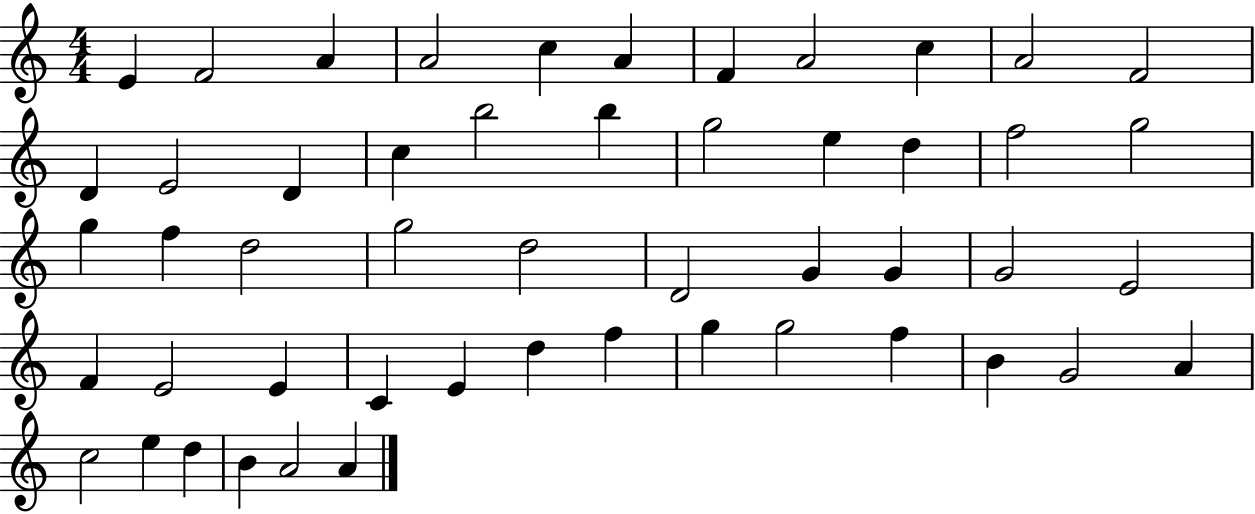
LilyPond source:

{
  \clef treble
  \numericTimeSignature
  \time 4/4
  \key c \major
  e'4 f'2 a'4 | a'2 c''4 a'4 | f'4 a'2 c''4 | a'2 f'2 | \break d'4 e'2 d'4 | c''4 b''2 b''4 | g''2 e''4 d''4 | f''2 g''2 | \break g''4 f''4 d''2 | g''2 d''2 | d'2 g'4 g'4 | g'2 e'2 | \break f'4 e'2 e'4 | c'4 e'4 d''4 f''4 | g''4 g''2 f''4 | b'4 g'2 a'4 | \break c''2 e''4 d''4 | b'4 a'2 a'4 | \bar "|."
}